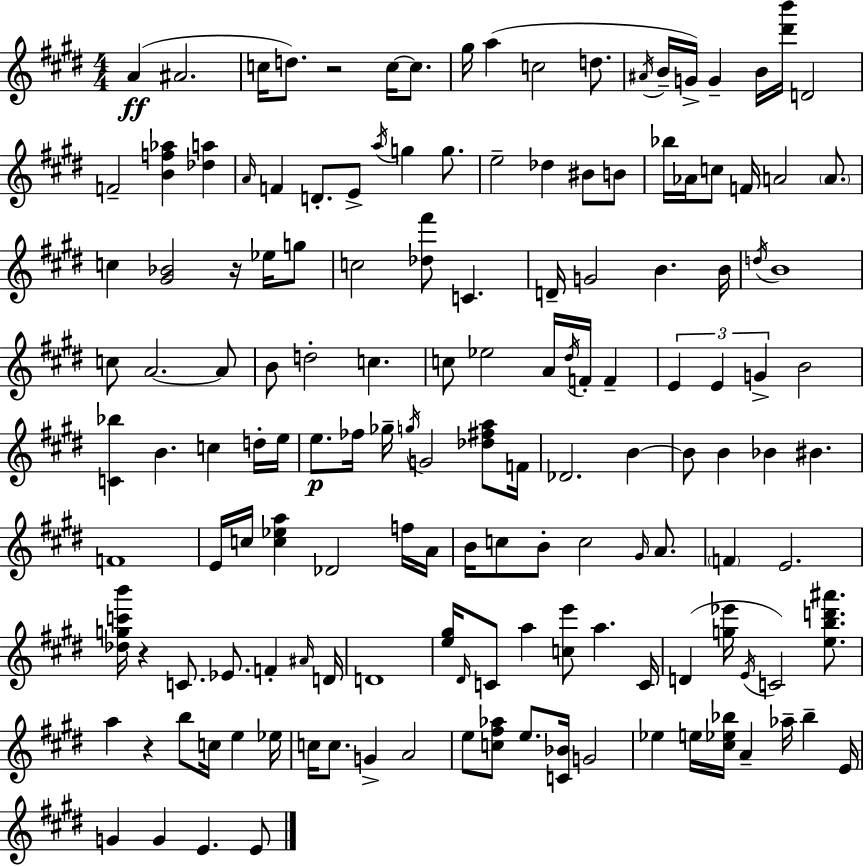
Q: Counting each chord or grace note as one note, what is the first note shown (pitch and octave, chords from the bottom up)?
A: A4